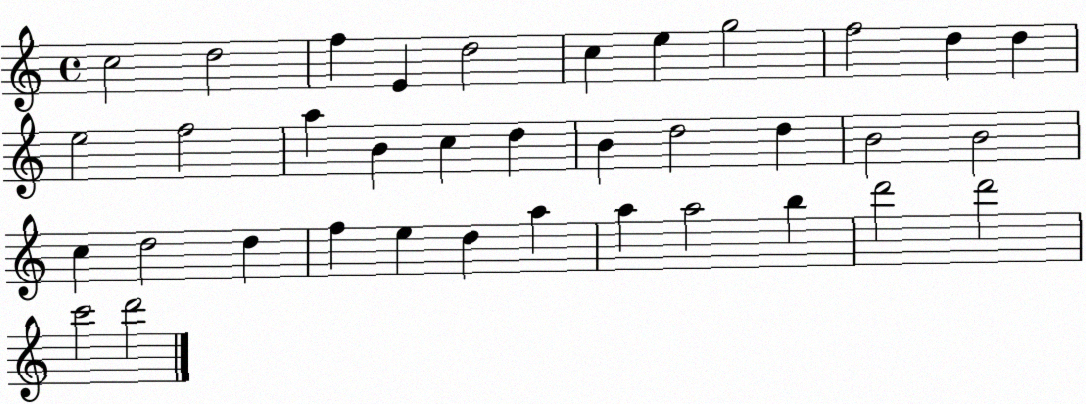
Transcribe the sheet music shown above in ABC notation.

X:1
T:
M:C
L:1/8
K:C
c4 d4 | f2 E2 d4 | c2 e2 g4 | f4 d2 d2 |
e4 f4 | a2 B2 c2 d2 | B2 d4 d2 | B4 B4 |
c2 d4 d2 | f2 e2 d2 a2 | a2 a4 b2 | d'4 d'4 |
c'4 d'4 |]